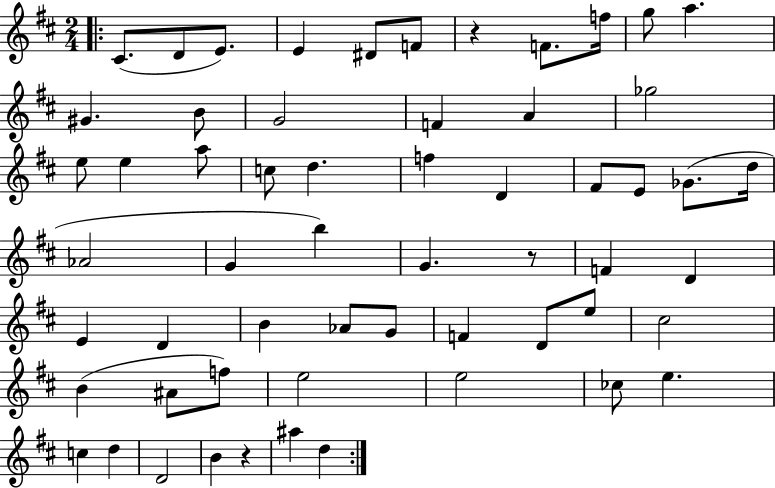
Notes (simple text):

C#4/e. D4/e E4/e. E4/q D#4/e F4/e R/q F4/e. F5/s G5/e A5/q. G#4/q. B4/e G4/h F4/q A4/q Gb5/h E5/e E5/q A5/e C5/e D5/q. F5/q D4/q F#4/e E4/e Gb4/e. D5/s Ab4/h G4/q B5/q G4/q. R/e F4/q D4/q E4/q D4/q B4/q Ab4/e G4/e F4/q D4/e E5/e C#5/h B4/q A#4/e F5/e E5/h E5/h Cb5/e E5/q. C5/q D5/q D4/h B4/q R/q A#5/q D5/q